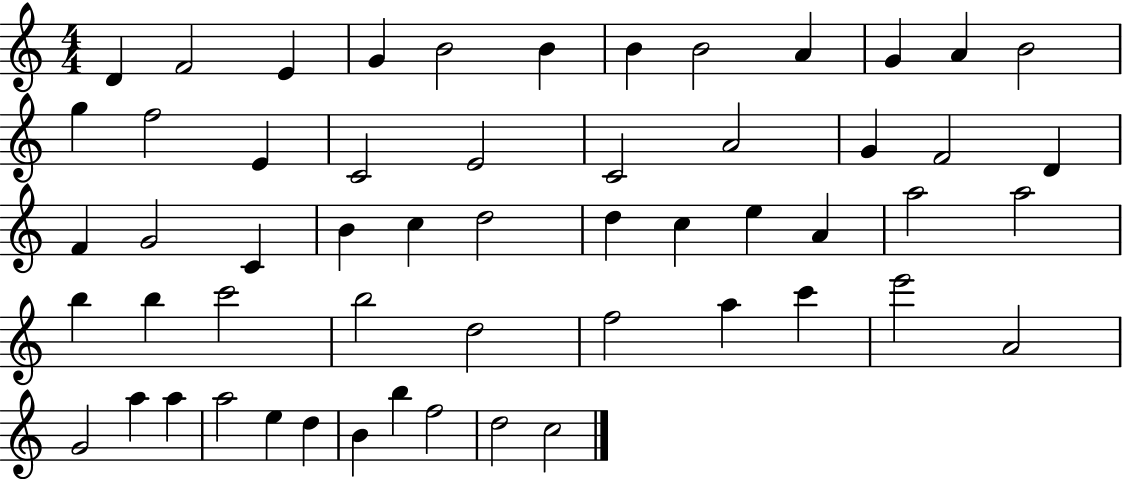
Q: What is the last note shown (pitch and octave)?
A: C5